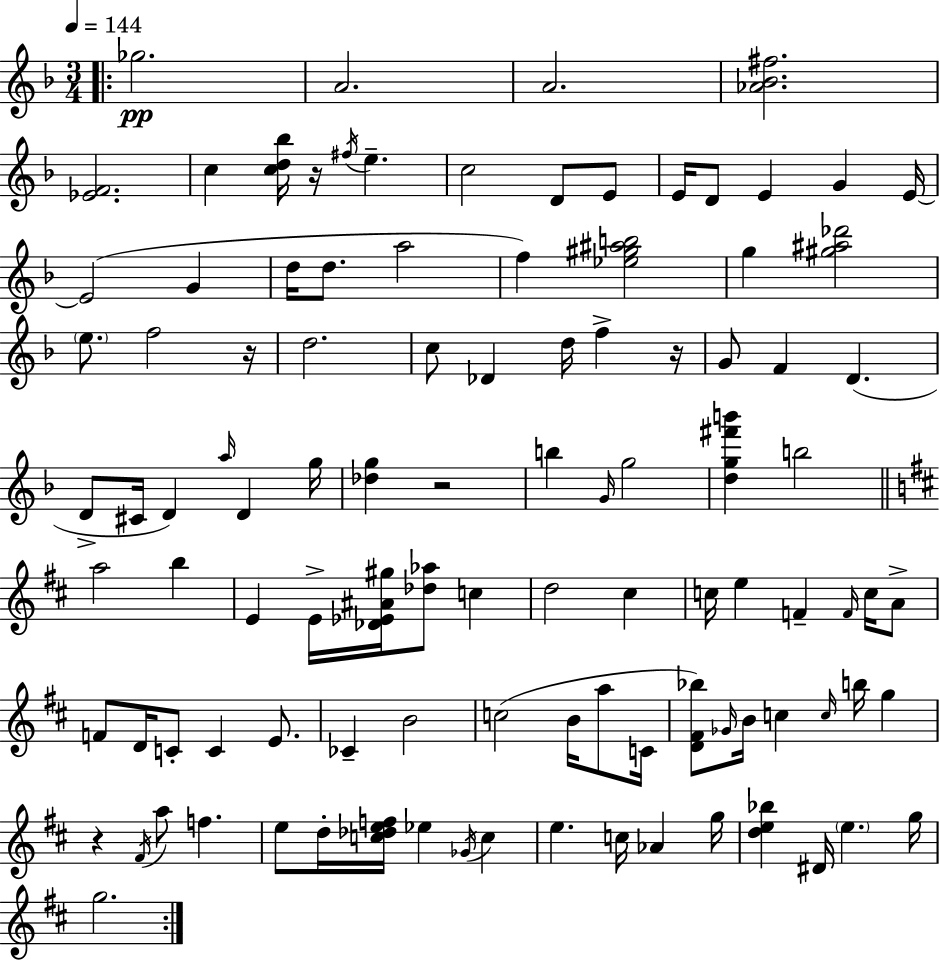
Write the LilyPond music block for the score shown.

{
  \clef treble
  \numericTimeSignature
  \time 3/4
  \key d \minor
  \tempo 4 = 144
  \repeat volta 2 { \bar ".|:" ges''2.\pp | a'2. | a'2. | <aes' bes' fis''>2. | \break <ees' f'>2. | c''4 <c'' d'' bes''>16 r16 \acciaccatura { fis''16 } e''4.-- | c''2 d'8 e'8 | e'16 d'8 e'4 g'4 e'16~ | \break e'2( g'4 | d''16 d''8. a''2 | f''4) <ees'' gis'' ais'' b''>2 | g''4 <gis'' ais'' des'''>2 | \break \parenthesize e''8. f''2 r16 | d''2. | c''8 des'4 d''16 f''4-> r16 | g'8 f'4 d'4.( | \break d'8-> cis'16 d'4) \grace { a''16 } d'4 g''16 | <des'' g''>4 r2 | b''4 \grace { g'16 } g''2 | <d'' g'' fis''' b'''>4 b''2 | \break \bar "||" \break \key d \major a''2 b''4 | e'4 e'16-> <des' ees' ais' gis''>16 <des'' aes''>8 c''4 | d''2 cis''4 | c''16 e''4 f'4-- \grace { f'16 } c''16 a'8-> | \break f'8 d'16 c'8-. c'4 e'8. | ces'4-- b'2 | c''2( b'16 a''8 c'16 | <d' fis' bes''>8) \grace { ges'16 } b'16 c''4 \grace { c''16 } b''16 g''4 | \break r4 \acciaccatura { fis'16 } a''8 f''4. | e''8 d''16-. <c'' des'' e'' f''>16 ees''4 \acciaccatura { ges'16 } c''4 | e''4. c''16 aes'4 g''16 | <d'' e'' bes''>4 dis'16 \parenthesize e''4. g''16 | \break g''2. | }
}